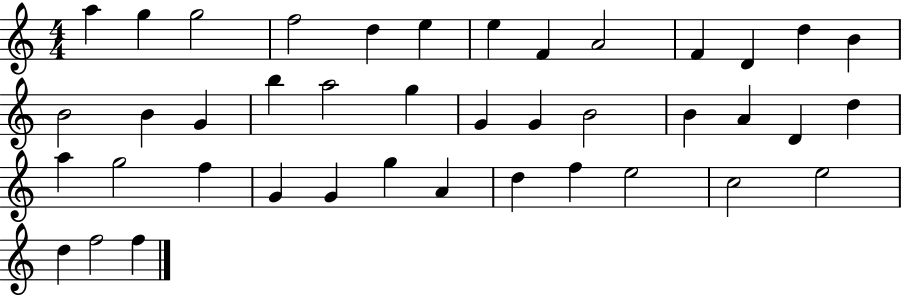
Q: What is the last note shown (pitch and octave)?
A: F5